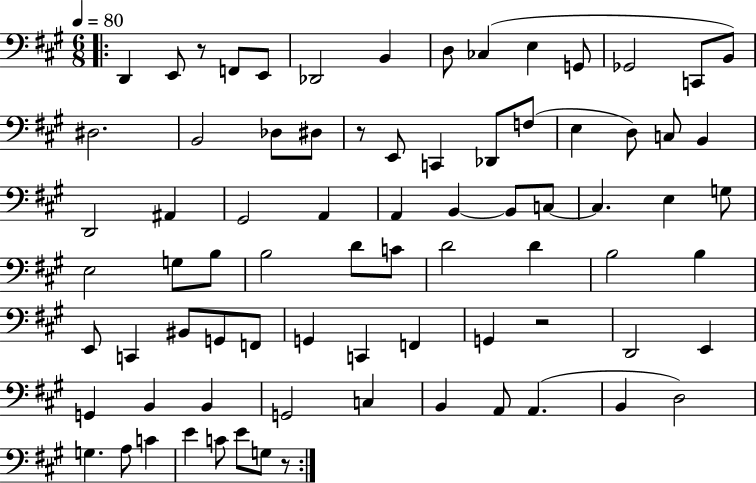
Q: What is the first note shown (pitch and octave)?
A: D2